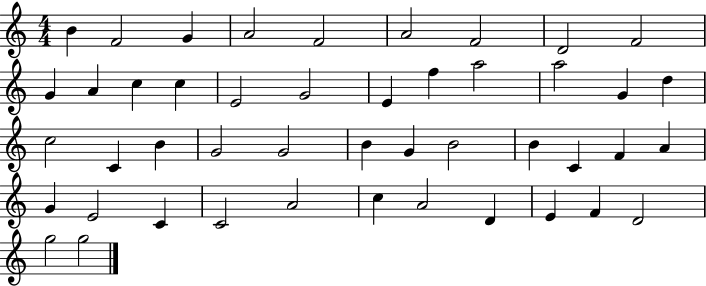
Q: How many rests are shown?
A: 0